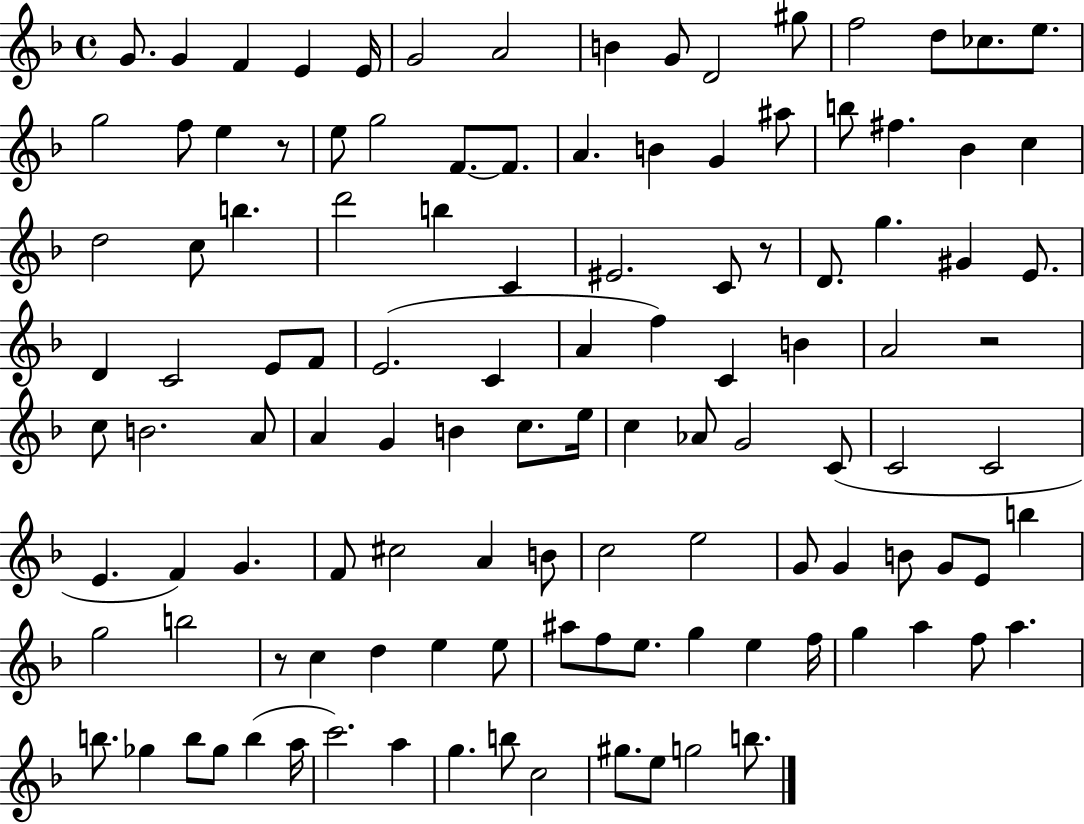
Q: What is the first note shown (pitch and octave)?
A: G4